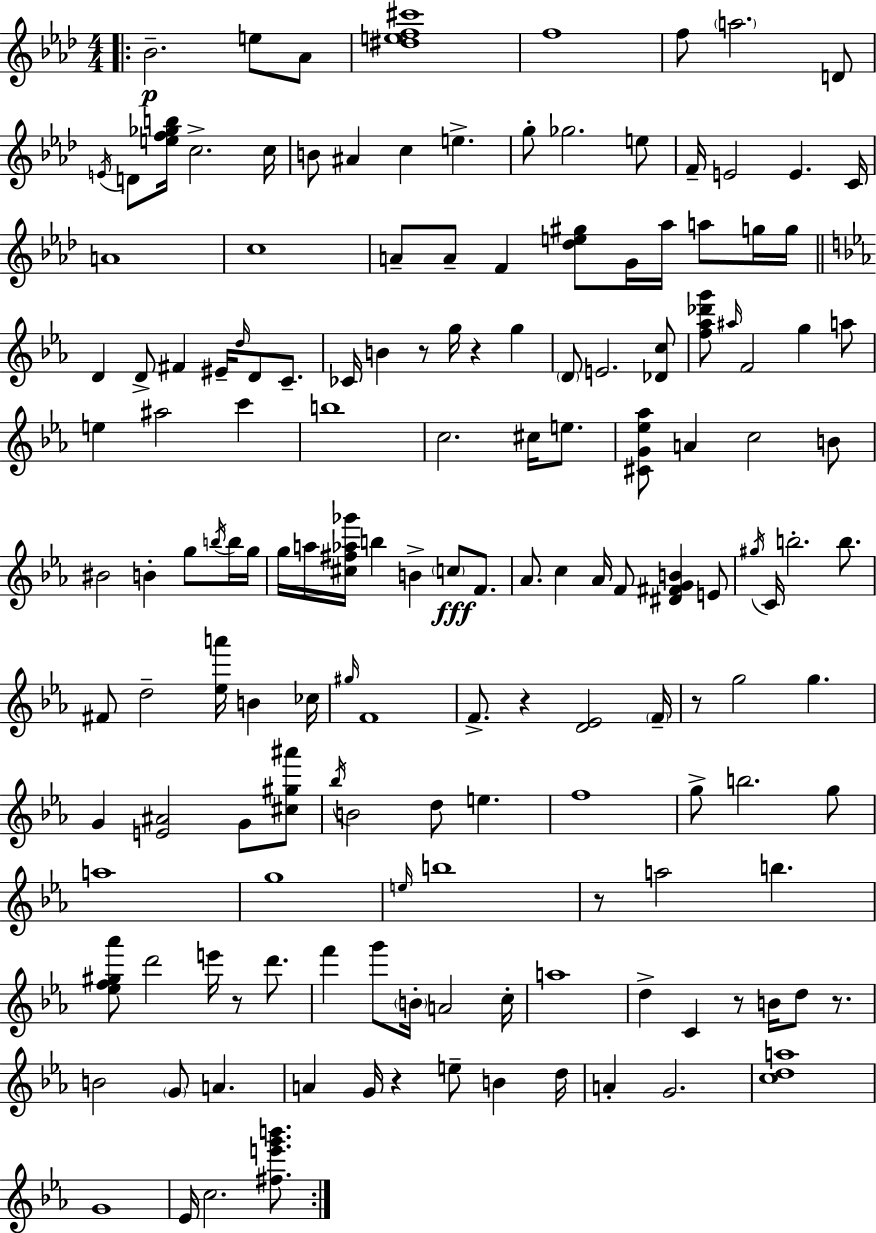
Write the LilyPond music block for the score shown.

{
  \clef treble
  \numericTimeSignature
  \time 4/4
  \key f \minor
  \repeat volta 2 { \bar ".|:" bes'2.--\p e''8 aes'8 | <dis'' e'' f'' cis'''>1 | f''1 | f''8 \parenthesize a''2. d'8 | \break \acciaccatura { e'16 } d'8 <e'' f'' ges'' b''>16 c''2.-> c''16 | b'8 ais'4 c''4 e''4.-> | g''8-. ges''2. e''8 | f'16-- e'2 e'4. c'16 | \break a'1 | c''1 | a'8-- a'8-- f'4 <des'' e'' gis''>8 g'16 aes''16 a''8 g''16 g''16 | \bar "||" \break \key ees \major d'4 d'8-> fis'4 eis'16-- \grace { d''16 } d'8 c'8.-- | ces'16 b'4 r8 g''16 r4 g''4 | \parenthesize d'8 e'2. <des' c''>8 | <f'' aes'' des''' g'''>8 \grace { ais''16 } f'2 g''4 a''8 | \break e''4 ais''2 c'''4 | b''1 | c''2. cis''16 e''8. | <cis' g' ees'' aes''>8 a'4 c''2 b'8 | \break bis'2 b'4-. g''8 \acciaccatura { b''16 } b''16 g''16 | g''16 a''16 <cis'' fis'' aes'' ges'''>16 b''4 b'4-> \parenthesize c''8\fff f'8. | aes'8. c''4 aes'16 f'8 <dis' fis' g' b'>4 e'8 | \acciaccatura { gis''16 } c'16 b''2.-. b''8. | \break fis'8 d''2-- <ees'' a'''>16 b'4 ces''16 | \grace { gis''16 } f'1 | f'8.-> r4 <d' ees'>2 \parenthesize f'16-- | r8 g''2 g''4. | \break g'4 <e' ais'>2 g'8 <cis'' gis'' ais'''>8 | \acciaccatura { bes''16 } b'2 d''8 e''4. | f''1 | g''8-> b''2. g''8 | \break a''1 | g''1 | \grace { e''16 } b''1 | r8 a''2 b''4. | \break <ees'' f'' gis'' aes'''>8 d'''2 e'''16 r8 d'''8. | f'''4 g'''8 \parenthesize b'16-. a'2 c''16-. | a''1 | d''4-> c'4 r8 b'16 d''8 r8. | \break b'2 \parenthesize g'8 a'4. | a'4 g'16 r4 e''8-- b'4 d''16 | a'4-. g'2. | <c'' d'' a''>1 | \break g'1 | ees'16 c''2. <fis'' e''' g''' b'''>8. | }
}